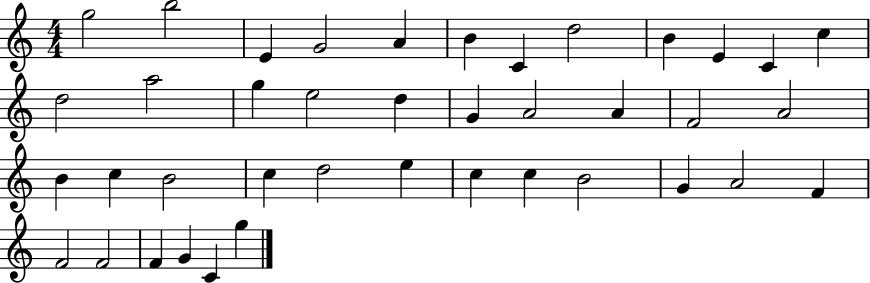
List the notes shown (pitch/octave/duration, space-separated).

G5/h B5/h E4/q G4/h A4/q B4/q C4/q D5/h B4/q E4/q C4/q C5/q D5/h A5/h G5/q E5/h D5/q G4/q A4/h A4/q F4/h A4/h B4/q C5/q B4/h C5/q D5/h E5/q C5/q C5/q B4/h G4/q A4/h F4/q F4/h F4/h F4/q G4/q C4/q G5/q